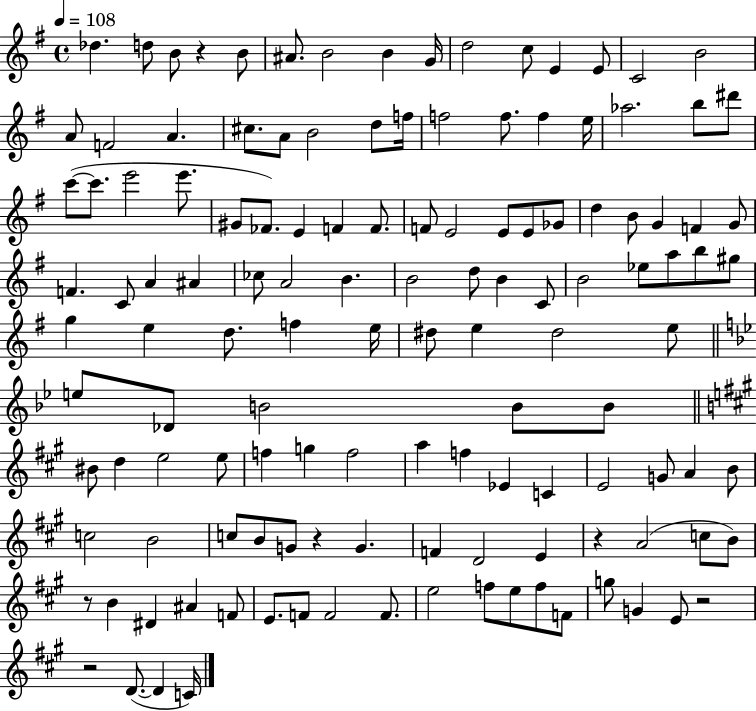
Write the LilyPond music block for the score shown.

{
  \clef treble
  \time 4/4
  \defaultTimeSignature
  \key g \major
  \tempo 4 = 108
  des''4. d''8 b'8 r4 b'8 | ais'8. b'2 b'4 g'16 | d''2 c''8 e'4 e'8 | c'2 b'2 | \break a'8 f'2 a'4. | cis''8. a'8 b'2 d''8 f''16 | f''2 f''8. f''4 e''16 | aes''2. b''8 dis'''8 | \break c'''8~( c'''8. e'''2 e'''8. | gis'8 fes'8.) e'4 f'4 f'8. | f'8 e'2 e'8 e'8 ges'8 | d''4 b'8 g'4 f'4 g'8 | \break f'4. c'8 a'4 ais'4 | ces''8 a'2 b'4. | b'2 d''8 b'4 c'8 | b'2 ees''8 a''8 b''8 gis''8 | \break g''4 e''4 d''8. f''4 e''16 | dis''8 e''4 dis''2 e''8 | \bar "||" \break \key g \minor e''8 des'8 b'2 b'8 b'8 | \bar "||" \break \key a \major bis'8 d''4 e''2 e''8 | f''4 g''4 f''2 | a''4 f''4 ees'4 c'4 | e'2 g'8 a'4 b'8 | \break c''2 b'2 | c''8 b'8 g'8 r4 g'4. | f'4 d'2 e'4 | r4 a'2( c''8 b'8) | \break r8 b'4 dis'4 ais'4 f'8 | e'8. f'8 f'2 f'8. | e''2 f''8 e''8 f''8 f'8 | g''8 g'4 e'8 r2 | \break r2 d'8.~( d'4 c'16) | \bar "|."
}